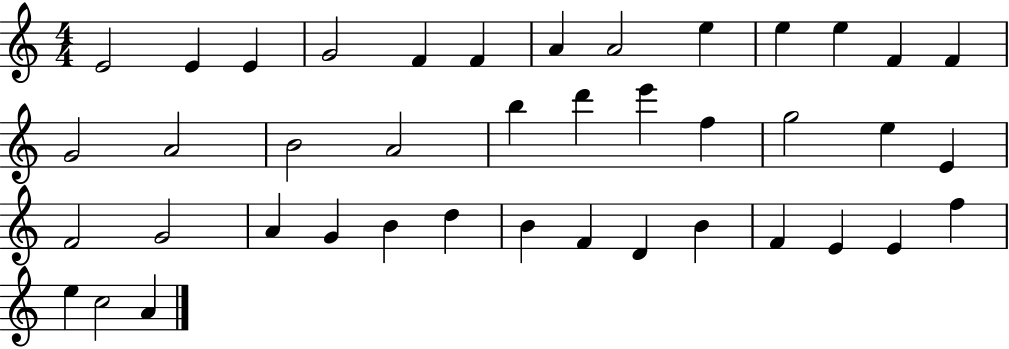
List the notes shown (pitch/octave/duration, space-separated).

E4/h E4/q E4/q G4/h F4/q F4/q A4/q A4/h E5/q E5/q E5/q F4/q F4/q G4/h A4/h B4/h A4/h B5/q D6/q E6/q F5/q G5/h E5/q E4/q F4/h G4/h A4/q G4/q B4/q D5/q B4/q F4/q D4/q B4/q F4/q E4/q E4/q F5/q E5/q C5/h A4/q